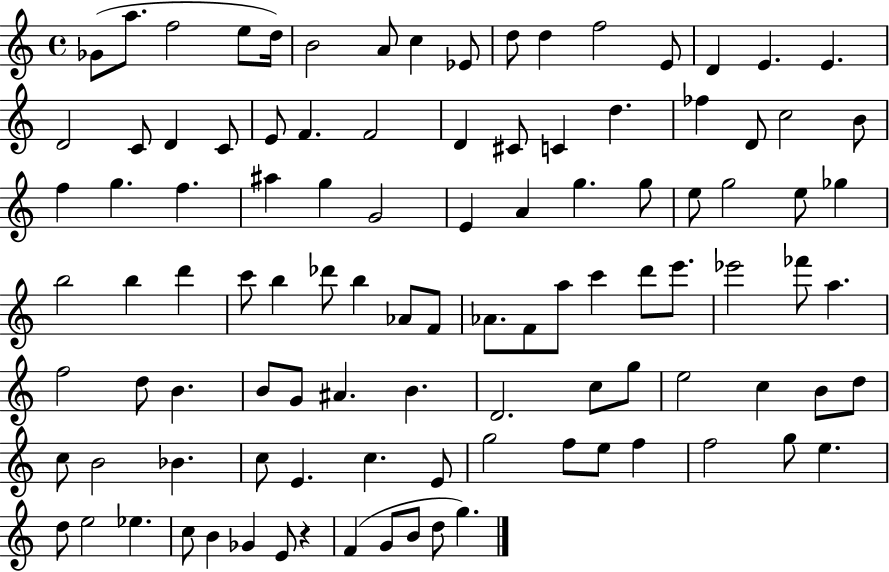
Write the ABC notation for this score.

X:1
T:
M:C
L:1/8
K:C
(_G a3/2 f4 e d/2) | B4 A c2 _E | d d2 f4 E | D2 E3 E3 |
D4 C D2 C | E F3 F4 | D2 ^C =C2 d3 | _f2 D c4 B |
f2 g3 f3 | ^a2 g2 G4 | E2 A2 g3 g | e g4 e _g2 |
b4 b2 d'2 | c' b2 _d' b2 _A F | _A3/2 F =a c'2 d' e'3/2 | _e'4 _f' a3 |
f4 d B3 | B G ^A3 B3 | D6 c g | e4 c2 B d |
c B4 _B3 | c E3 c3 E | g4 f e f2 | f4 g e3 |
d e4 _e3 | c B2 _G2 E z2 | (F2 G B d g3) |]